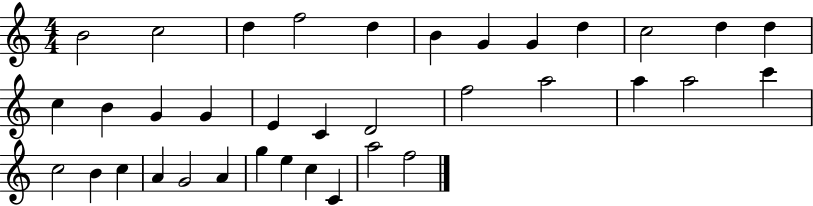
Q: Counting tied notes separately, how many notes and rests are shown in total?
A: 36